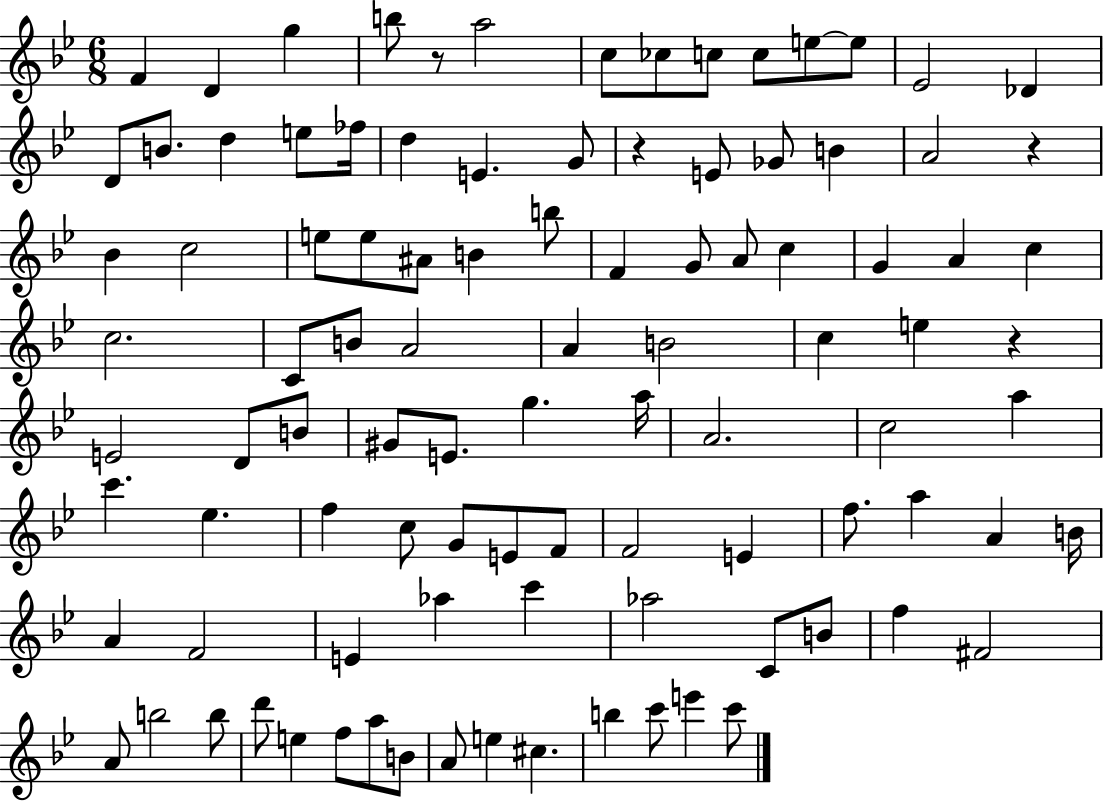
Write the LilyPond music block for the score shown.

{
  \clef treble
  \numericTimeSignature
  \time 6/8
  \key bes \major
  f'4 d'4 g''4 | b''8 r8 a''2 | c''8 ces''8 c''8 c''8 e''8~ e''8 | ees'2 des'4 | \break d'8 b'8. d''4 e''8 fes''16 | d''4 e'4. g'8 | r4 e'8 ges'8 b'4 | a'2 r4 | \break bes'4 c''2 | e''8 e''8 ais'8 b'4 b''8 | f'4 g'8 a'8 c''4 | g'4 a'4 c''4 | \break c''2. | c'8 b'8 a'2 | a'4 b'2 | c''4 e''4 r4 | \break e'2 d'8 b'8 | gis'8 e'8. g''4. a''16 | a'2. | c''2 a''4 | \break c'''4. ees''4. | f''4 c''8 g'8 e'8 f'8 | f'2 e'4 | f''8. a''4 a'4 b'16 | \break a'4 f'2 | e'4 aes''4 c'''4 | aes''2 c'8 b'8 | f''4 fis'2 | \break a'8 b''2 b''8 | d'''8 e''4 f''8 a''8 b'8 | a'8 e''4 cis''4. | b''4 c'''8 e'''4 c'''8 | \break \bar "|."
}